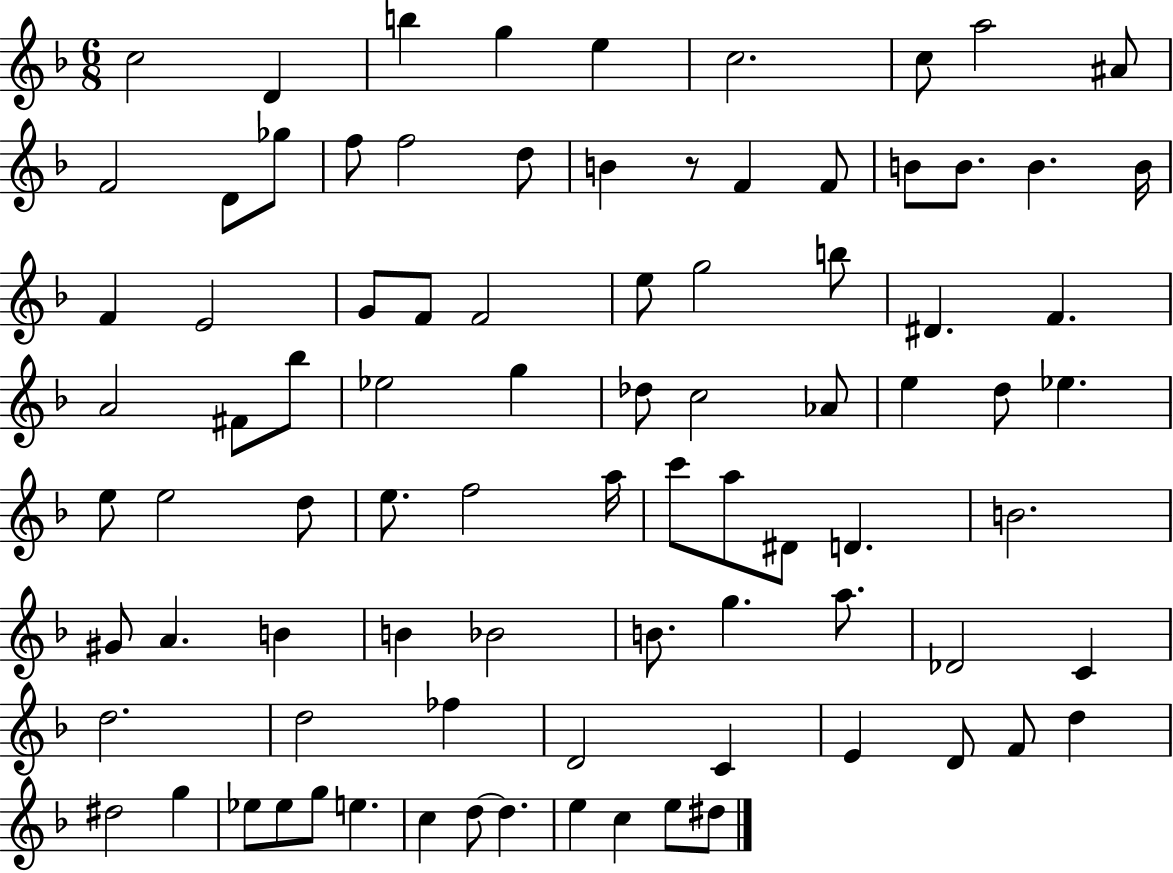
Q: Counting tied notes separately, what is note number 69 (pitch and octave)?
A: C4